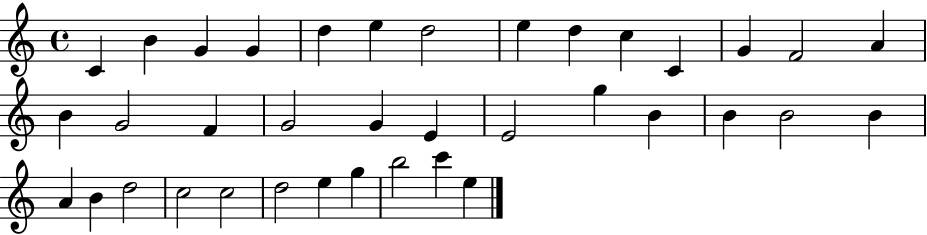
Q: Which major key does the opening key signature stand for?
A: C major